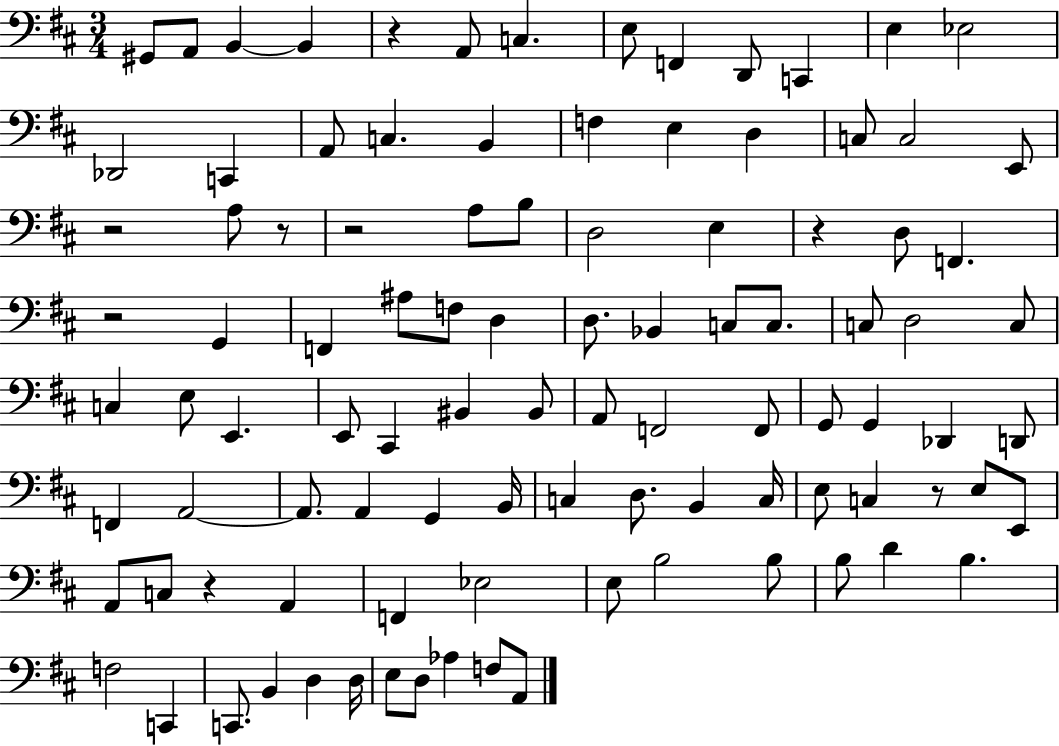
{
  \clef bass
  \numericTimeSignature
  \time 3/4
  \key d \major
  gis,8 a,8 b,4~ b,4 | r4 a,8 c4. | e8 f,4 d,8 c,4 | e4 ees2 | \break des,2 c,4 | a,8 c4. b,4 | f4 e4 d4 | c8 c2 e,8 | \break r2 a8 r8 | r2 a8 b8 | d2 e4 | r4 d8 f,4. | \break r2 g,4 | f,4 ais8 f8 d4 | d8. bes,4 c8 c8. | c8 d2 c8 | \break c4 e8 e,4. | e,8 cis,4 bis,4 bis,8 | a,8 f,2 f,8 | g,8 g,4 des,4 d,8 | \break f,4 a,2~ | a,8. a,4 g,4 b,16 | c4 d8. b,4 c16 | e8 c4 r8 e8 e,8 | \break a,8 c8 r4 a,4 | f,4 ees2 | e8 b2 b8 | b8 d'4 b4. | \break f2 c,4 | c,8. b,4 d4 d16 | e8 d8 aes4 f8 a,8 | \bar "|."
}